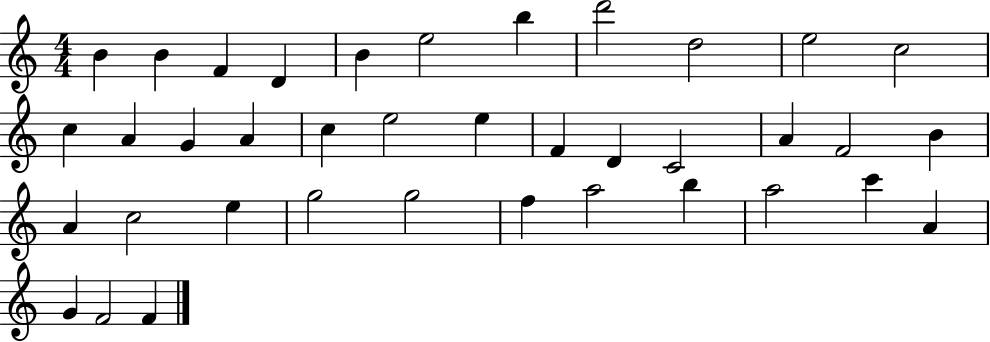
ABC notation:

X:1
T:
M:4/4
L:1/8
K:C
B2 B2 F2 D2 | B2 e4 b2 | d'4 d4 | e4 c4 |
c2 A2 G2 A2 | c2 e4 e2 | F2 D2 C4 | A2 F4 B2 |
A2 c4 e2 | g4 g4 | f2 a4 b2 | a4 c'2 A2 |
G2 F4 F2 |]